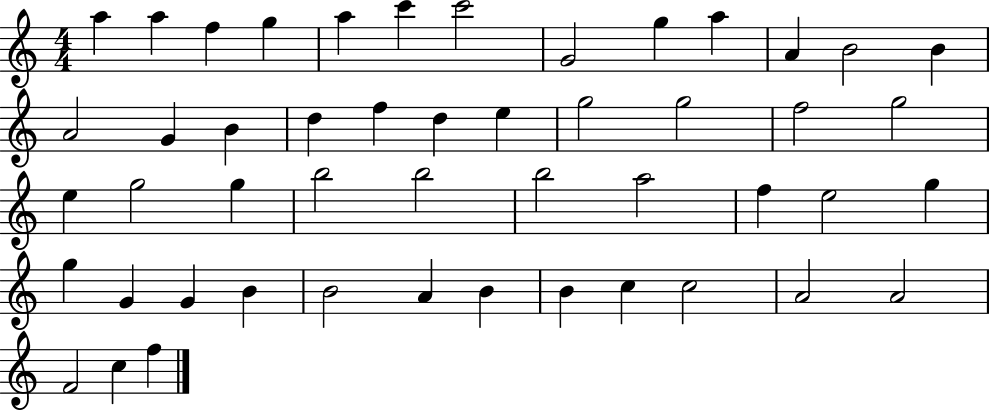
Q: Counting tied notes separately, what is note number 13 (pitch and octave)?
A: B4